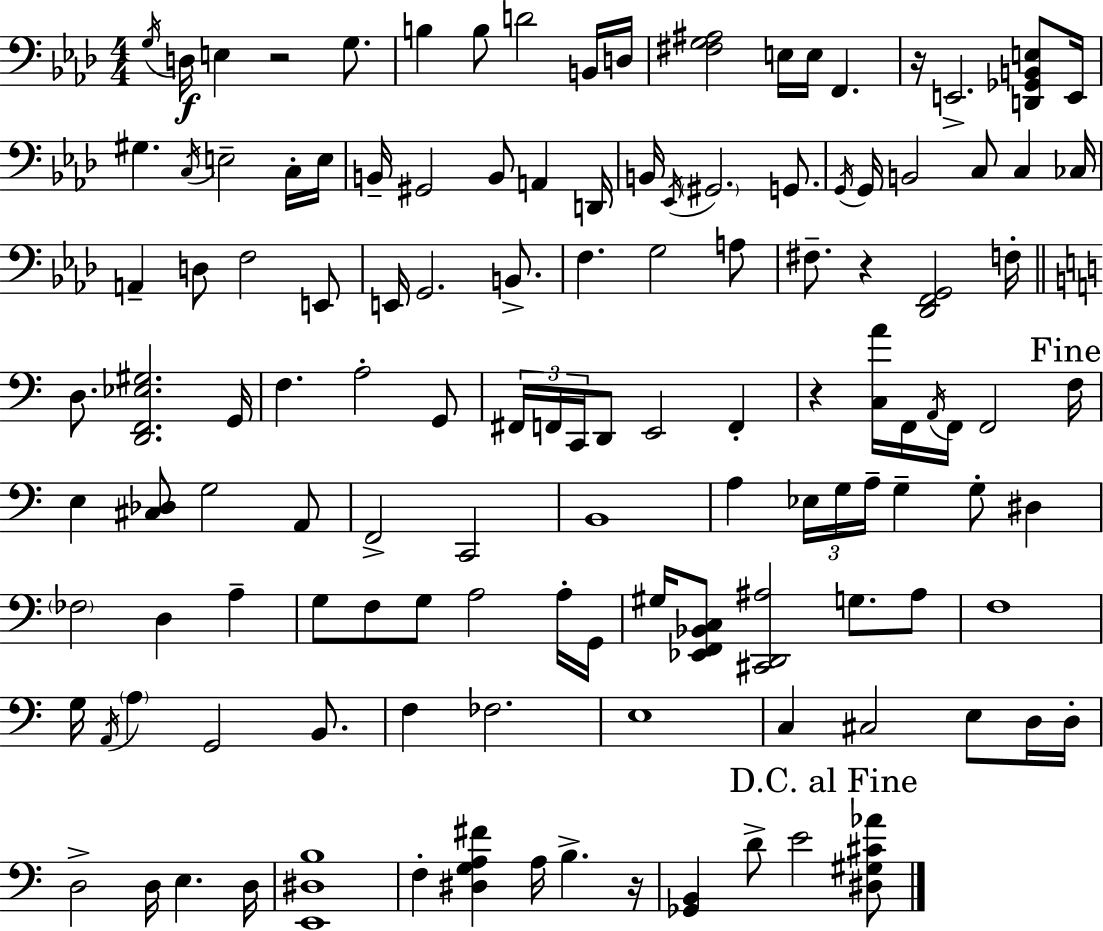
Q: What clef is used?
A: bass